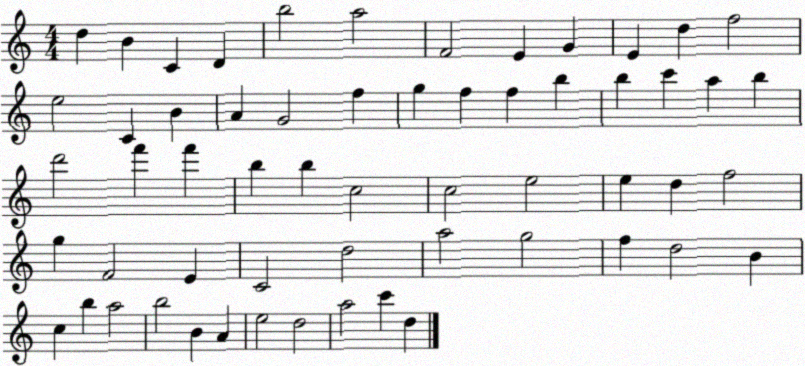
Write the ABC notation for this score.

X:1
T:
M:4/4
L:1/8
K:C
d2 B2 C2 D2 | b4 a4 | F4 E2 G2 | E2 d2 f4 |
e4 C2 B2 | A2 G4 f2 | g2 f2 f2 b2 | b2 c'2 a2 b2 |
d'4 f'2 f'2 | b2 b2 c4 | c4 e4 | e2 d2 f4 |
g2 F4 E2 | C4 d4 | a4 g4 | f2 d4 B2 |
c2 b2 a4 | b4 B2 A2 | e4 d4 | a4 c'2 d2 |]